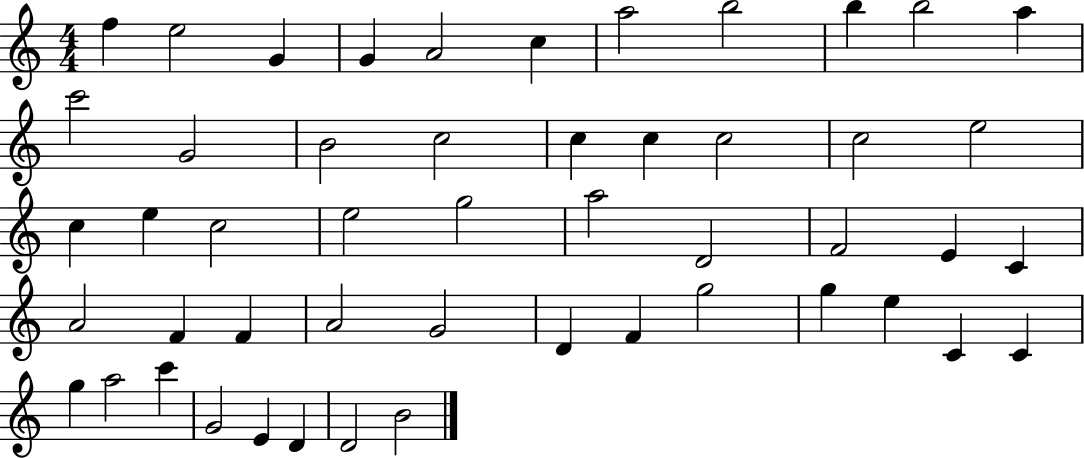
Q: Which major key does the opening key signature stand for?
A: C major